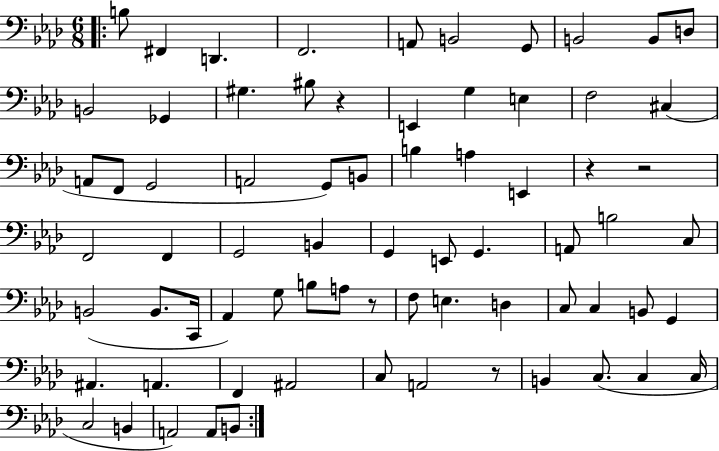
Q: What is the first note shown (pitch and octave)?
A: B3